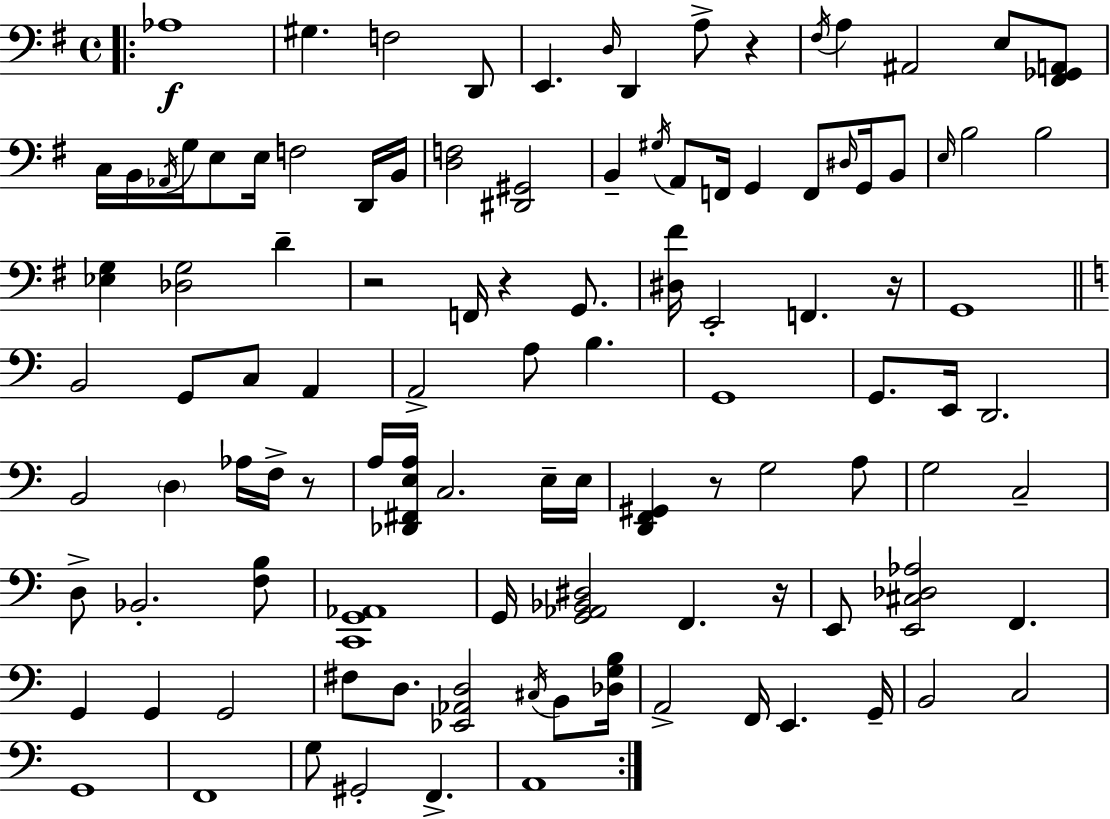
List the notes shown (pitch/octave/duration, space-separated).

Ab3/w G#3/q. F3/h D2/e E2/q. {D3/s} D2/q A3/e R/q {F#3/s} A3/q A#2/h E3/e [F#2,Gb2,A2]/e C3/s B2/s {Ab2/s} G3/s E3/e E3/s F3/h D2/s B2/s [D3,F3]/h [D#2,G#2]/h B2/q {G#3/s} A2/e F2/s G2/q F2/e {D#3/s} G2/s B2/e {E3/s} B3/h B3/h [Eb3,G3]/q [Db3,G3]/h D4/q R/h F2/s R/q G2/e. [D#3,F#4]/s E2/h F2/q. R/s G2/w B2/h G2/e C3/e A2/q A2/h A3/e B3/q. G2/w G2/e. E2/s D2/h. B2/h D3/q Ab3/s F3/s R/e A3/s [Db2,F#2,E3,A3]/s C3/h. E3/s E3/s [D2,F2,G#2]/q R/e G3/h A3/e G3/h C3/h D3/e Bb2/h. [F3,B3]/e [C2,G2,Ab2]/w G2/s [G2,Ab2,Bb2,D#3]/h F2/q. R/s E2/e [E2,C#3,Db3,Ab3]/h F2/q. G2/q G2/q G2/h F#3/e D3/e. [Eb2,Ab2,D3]/h {C#3/s} B2/e [Db3,G3,B3]/s A2/h F2/s E2/q. G2/s B2/h C3/h G2/w F2/w G3/e G#2/h F2/q. A2/w